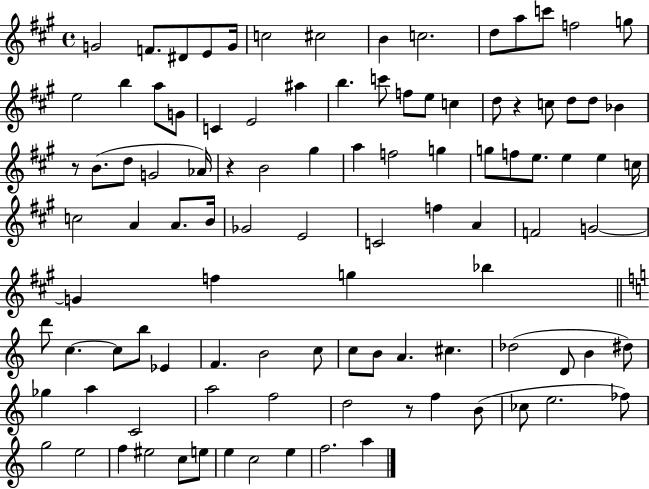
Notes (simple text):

G4/h F4/e. D#4/e E4/e G4/s C5/h C#5/h B4/q C5/h. D5/e A5/e C6/e F5/h G5/e E5/h B5/q A5/e G4/e C4/q E4/h A#5/q B5/q. C6/e F5/e E5/e C5/q D5/e R/q C5/e D5/e D5/e Bb4/q R/e B4/e. D5/e G4/h Ab4/s R/q B4/h G#5/q A5/q F5/h G5/q G5/e F5/e E5/e. E5/q E5/q C5/s C5/h A4/q A4/e. B4/s Gb4/h E4/h C4/h F5/q A4/q F4/h G4/h G4/q F5/q G5/q Bb5/q D6/e C5/q. C5/e B5/e Eb4/q F4/q. B4/h C5/e C5/e B4/e A4/q. C#5/q. Db5/h D4/e B4/q D#5/e Gb5/q A5/q C4/h A5/h F5/h D5/h R/e F5/q B4/e Cb5/e E5/h. Fb5/e G5/h E5/h F5/q E#5/h C5/e E5/e E5/q C5/h E5/q F5/h. A5/q